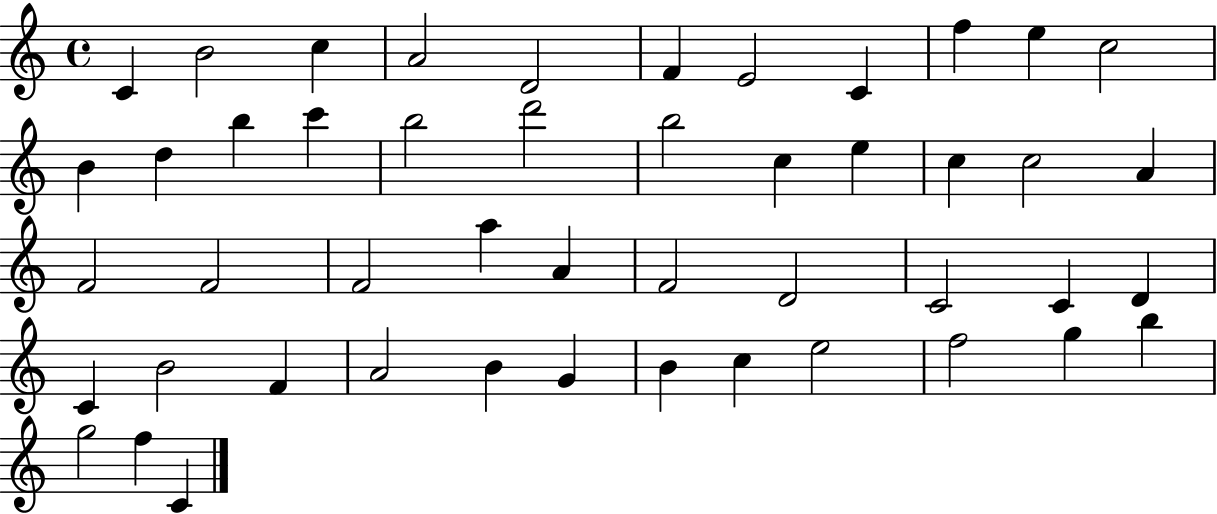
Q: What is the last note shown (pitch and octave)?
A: C4